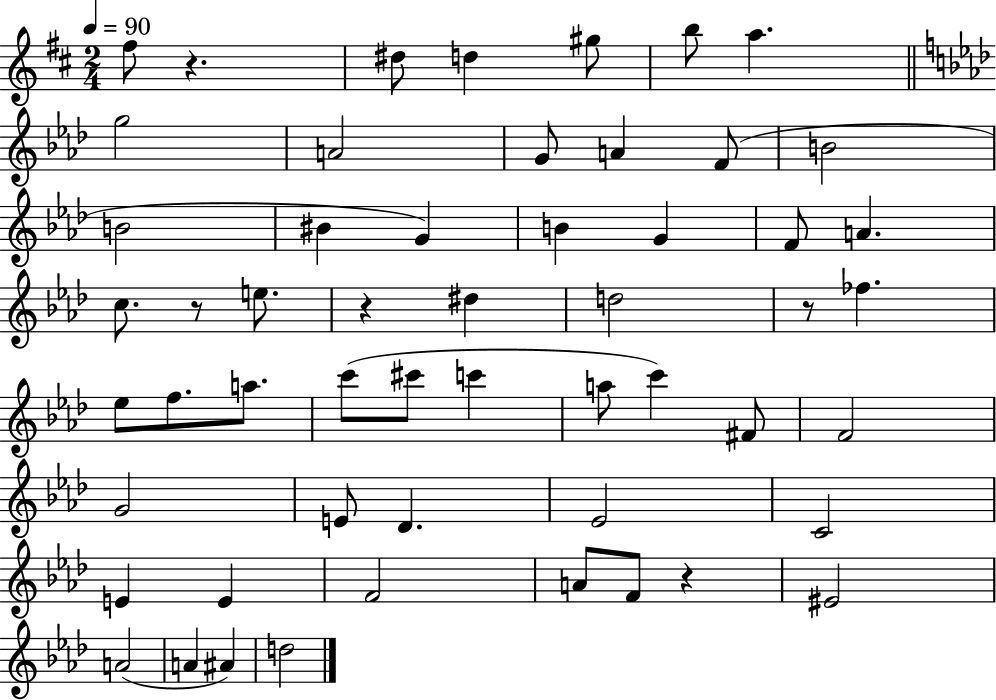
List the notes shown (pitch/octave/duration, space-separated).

F#5/e R/q. D#5/e D5/q G#5/e B5/e A5/q. G5/h A4/h G4/e A4/q F4/e B4/h B4/h B#4/q G4/q B4/q G4/q F4/e A4/q. C5/e. R/e E5/e. R/q D#5/q D5/h R/e Fb5/q. Eb5/e F5/e. A5/e. C6/e C#6/e C6/q A5/e C6/q F#4/e F4/h G4/h E4/e Db4/q. Eb4/h C4/h E4/q E4/q F4/h A4/e F4/e R/q E#4/h A4/h A4/q A#4/q D5/h